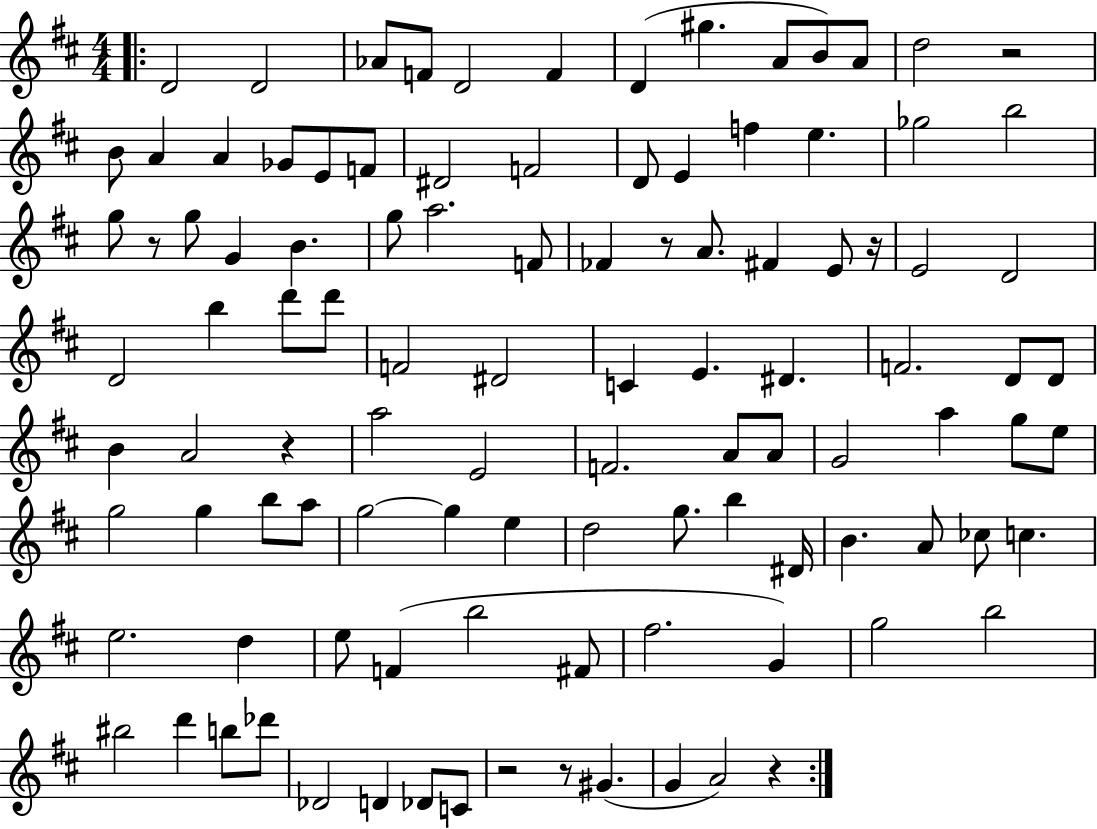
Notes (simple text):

D4/h D4/h Ab4/e F4/e D4/h F4/q D4/q G#5/q. A4/e B4/e A4/e D5/h R/h B4/e A4/q A4/q Gb4/e E4/e F4/e D#4/h F4/h D4/e E4/q F5/q E5/q. Gb5/h B5/h G5/e R/e G5/e G4/q B4/q. G5/e A5/h. F4/e Fb4/q R/e A4/e. F#4/q E4/e R/s E4/h D4/h D4/h B5/q D6/e D6/e F4/h D#4/h C4/q E4/q. D#4/q. F4/h. D4/e D4/e B4/q A4/h R/q A5/h E4/h F4/h. A4/e A4/e G4/h A5/q G5/e E5/e G5/h G5/q B5/e A5/e G5/h G5/q E5/q D5/h G5/e. B5/q D#4/s B4/q. A4/e Cb5/e C5/q. E5/h. D5/q E5/e F4/q B5/h F#4/e F#5/h. G4/q G5/h B5/h B#5/h D6/q B5/e Db6/e Db4/h D4/q Db4/e C4/e R/h R/e G#4/q. G4/q A4/h R/q